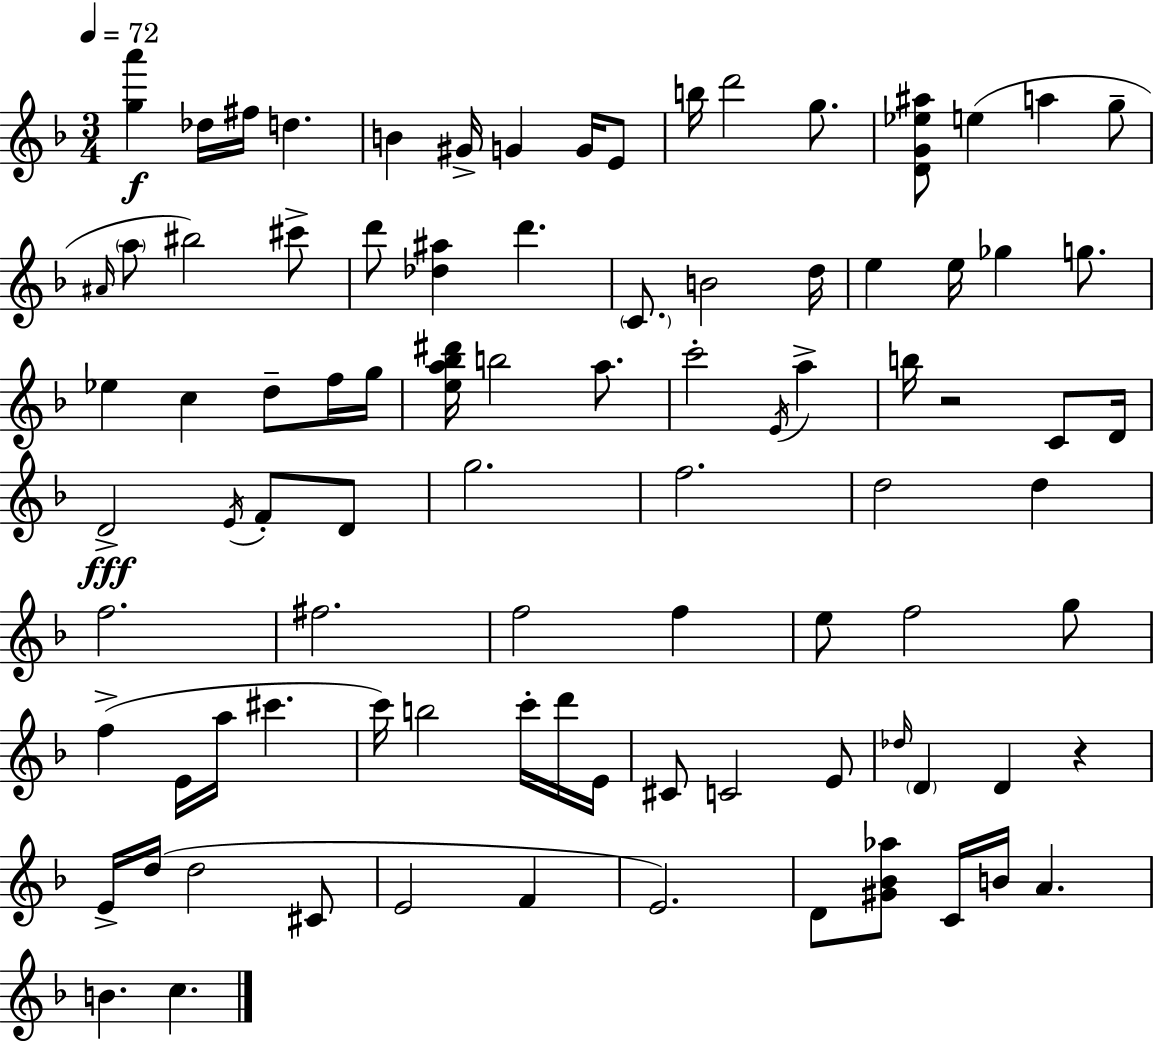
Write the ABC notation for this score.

X:1
T:
M:3/4
L:1/8
Q:1/4=72
K:F
!f![ga']2 _d/2 ^f/2 =d3 | =B2 !accent!^G/2 =G2 =G/2 E | =b/2 d'4 g3/2 | [DG_e^a] (=e2 =a2 !tenuto!g |
{^A/2} =a ^b4) !accent!^c' | d' [_d^a]2 =d'3 | C3/2 =B4 d/2 | e2 e/2 _g2 =g3/2 |
_e2 c2 !tenuto!d f/2 g/2 | [eab^d']/2 =b4 a3/2 | .c'4 {/E/2} !accent!a2 | =b/2 z4 C D/2 |
!fff!!accent!D4 {/E/2} .F D | g6 | f6 | d4 d2 |
f6 | ^f6 | f4 f2 | e f4 g |
(!accent!f2 E/2 a/2 ^c'3 | c'/2) =b4 .c'/2 d'/2 E/2 | ^C =C4 E | {_d/2} =D2 =D2 z2 |
!accent!E/2 (d/2 d4 ^C | E4 F2 | E6) | D [^GB_a] C/2 =B/2 =A3 |
=B3 c3 |]